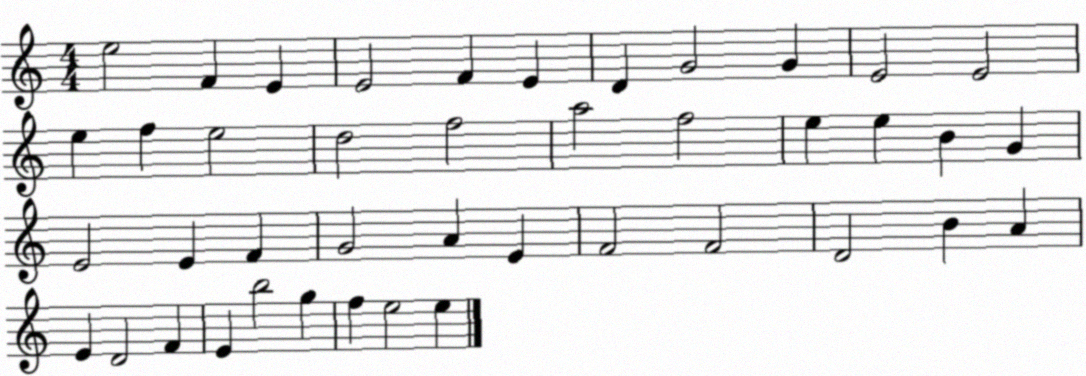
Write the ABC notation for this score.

X:1
T:
M:4/4
L:1/8
K:C
e4 F2 E2 | E4 F2 E2 | D2 G4 G2 | E4 E4 |
e2 f2 e4 | d4 f4 | a4 f4 | e2 e2 B2 G2 |
E4 E2 F2 | G4 A2 E2 | F4 F4 | D4 B2 A2 |
E2 D4 F2 | E2 b4 g2 | f2 e4 e2 |]